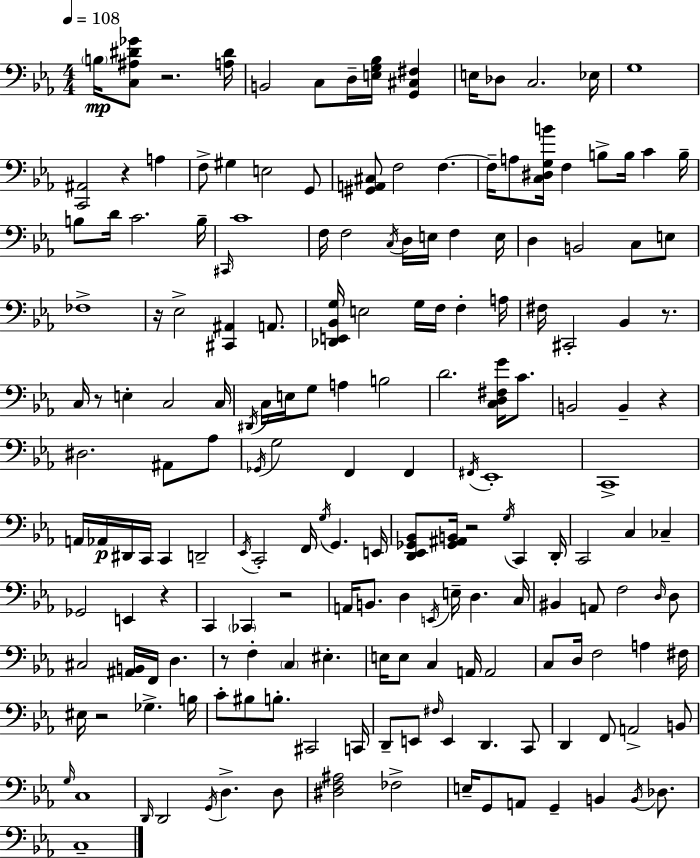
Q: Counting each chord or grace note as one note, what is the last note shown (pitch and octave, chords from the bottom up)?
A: C3